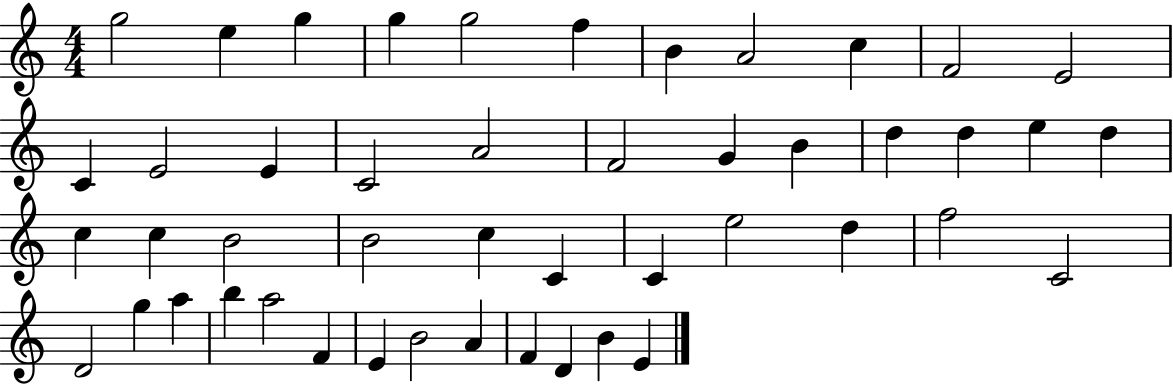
{
  \clef treble
  \numericTimeSignature
  \time 4/4
  \key c \major
  g''2 e''4 g''4 | g''4 g''2 f''4 | b'4 a'2 c''4 | f'2 e'2 | \break c'4 e'2 e'4 | c'2 a'2 | f'2 g'4 b'4 | d''4 d''4 e''4 d''4 | \break c''4 c''4 b'2 | b'2 c''4 c'4 | c'4 e''2 d''4 | f''2 c'2 | \break d'2 g''4 a''4 | b''4 a''2 f'4 | e'4 b'2 a'4 | f'4 d'4 b'4 e'4 | \break \bar "|."
}